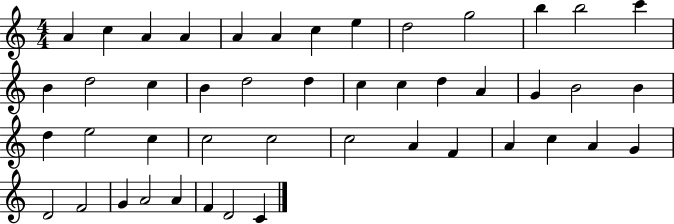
X:1
T:
M:4/4
L:1/8
K:C
A2 c2 A2 A2 | A2 A2 c2 e2 | d4 g4 | b2 b4 c'2 |
B2 d4 c2 | B2 d4 d2 | c2 c2 d2 A2 | G2 B4 B2 |
d2 e4 c2 | c4 c4 | c4 A2 F2 | A2 c2 A2 G2 |
D4 F4 | G2 A4 A2 | F2 D4 C2 |]